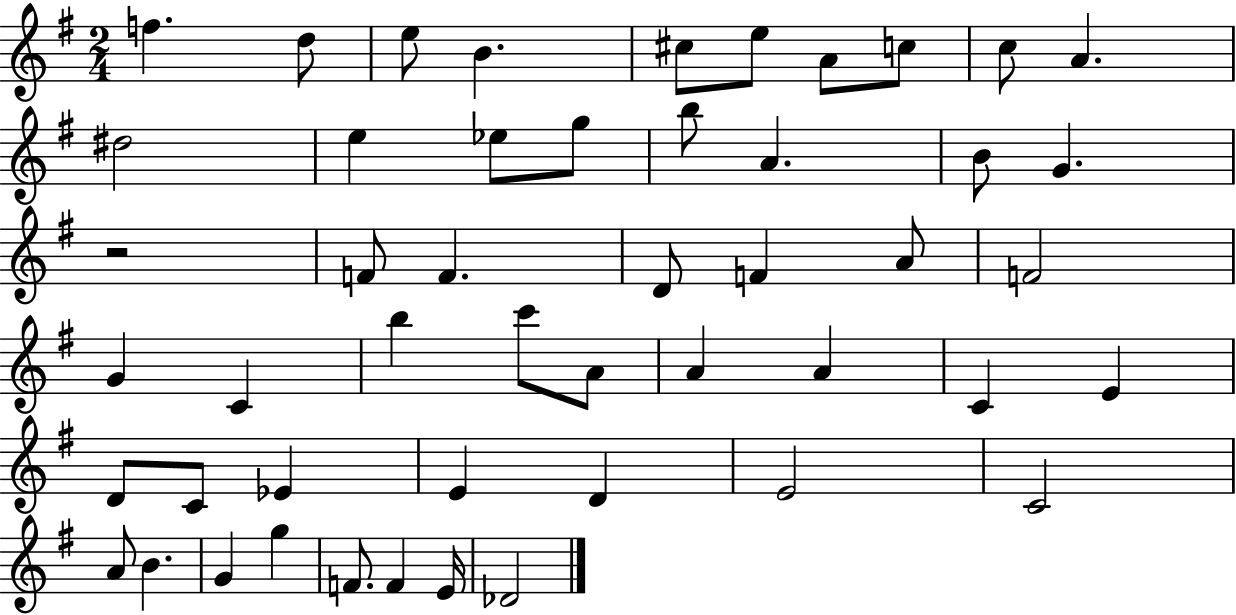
{
  \clef treble
  \numericTimeSignature
  \time 2/4
  \key g \major
  f''4. d''8 | e''8 b'4. | cis''8 e''8 a'8 c''8 | c''8 a'4. | \break dis''2 | e''4 ees''8 g''8 | b''8 a'4. | b'8 g'4. | \break r2 | f'8 f'4. | d'8 f'4 a'8 | f'2 | \break g'4 c'4 | b''4 c'''8 a'8 | a'4 a'4 | c'4 e'4 | \break d'8 c'8 ees'4 | e'4 d'4 | e'2 | c'2 | \break a'8 b'4. | g'4 g''4 | f'8. f'4 e'16 | des'2 | \break \bar "|."
}